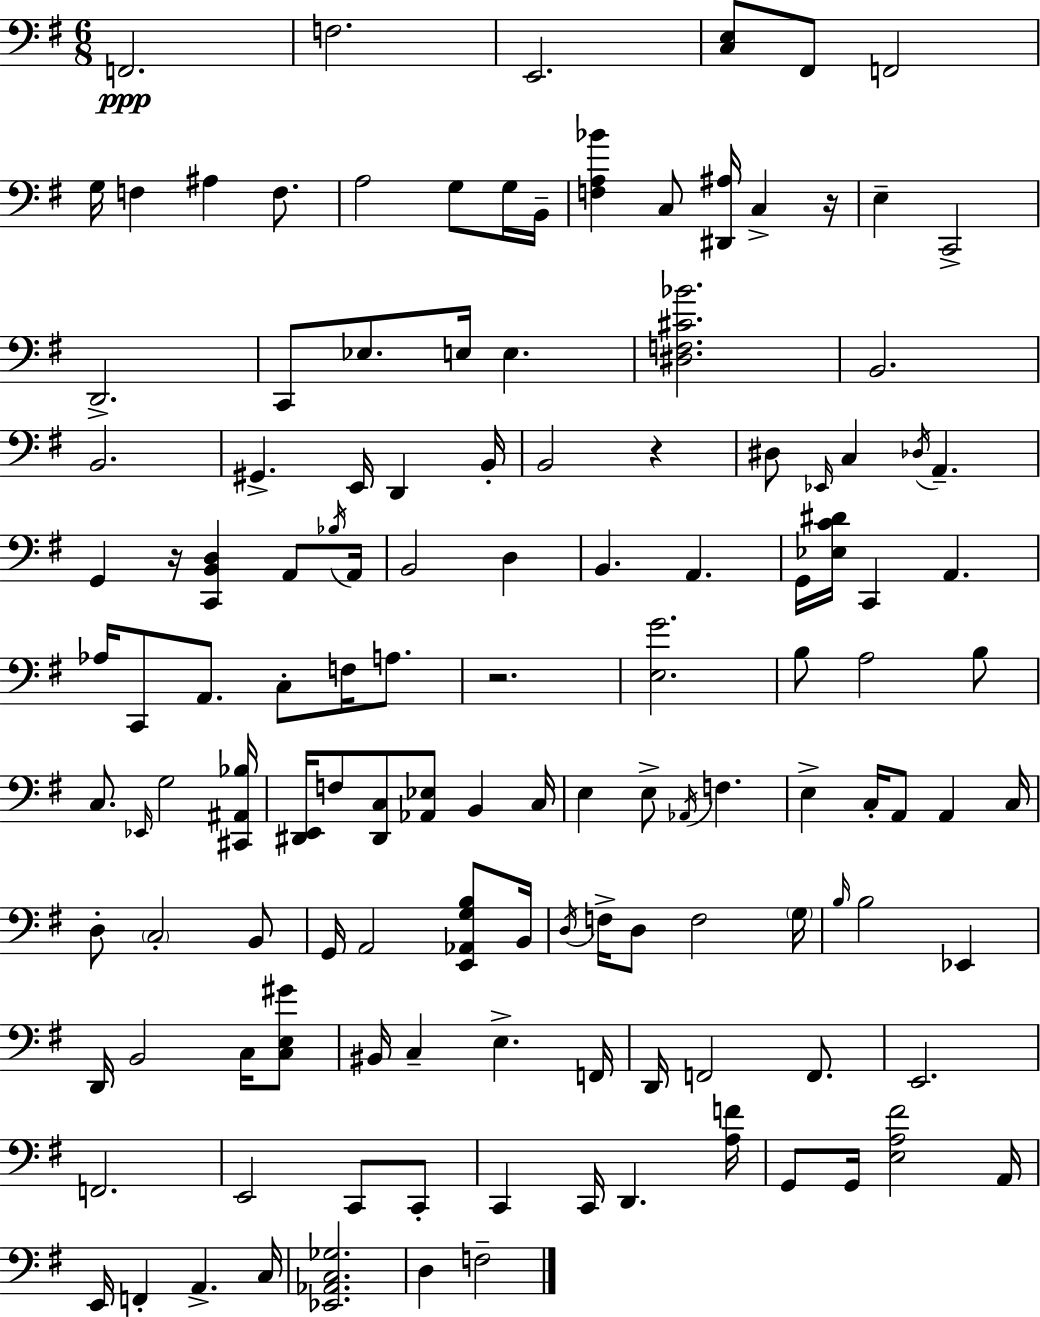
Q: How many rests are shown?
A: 4